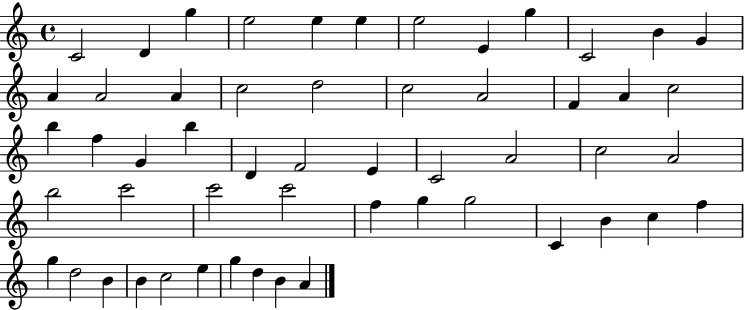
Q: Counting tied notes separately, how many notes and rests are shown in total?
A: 54